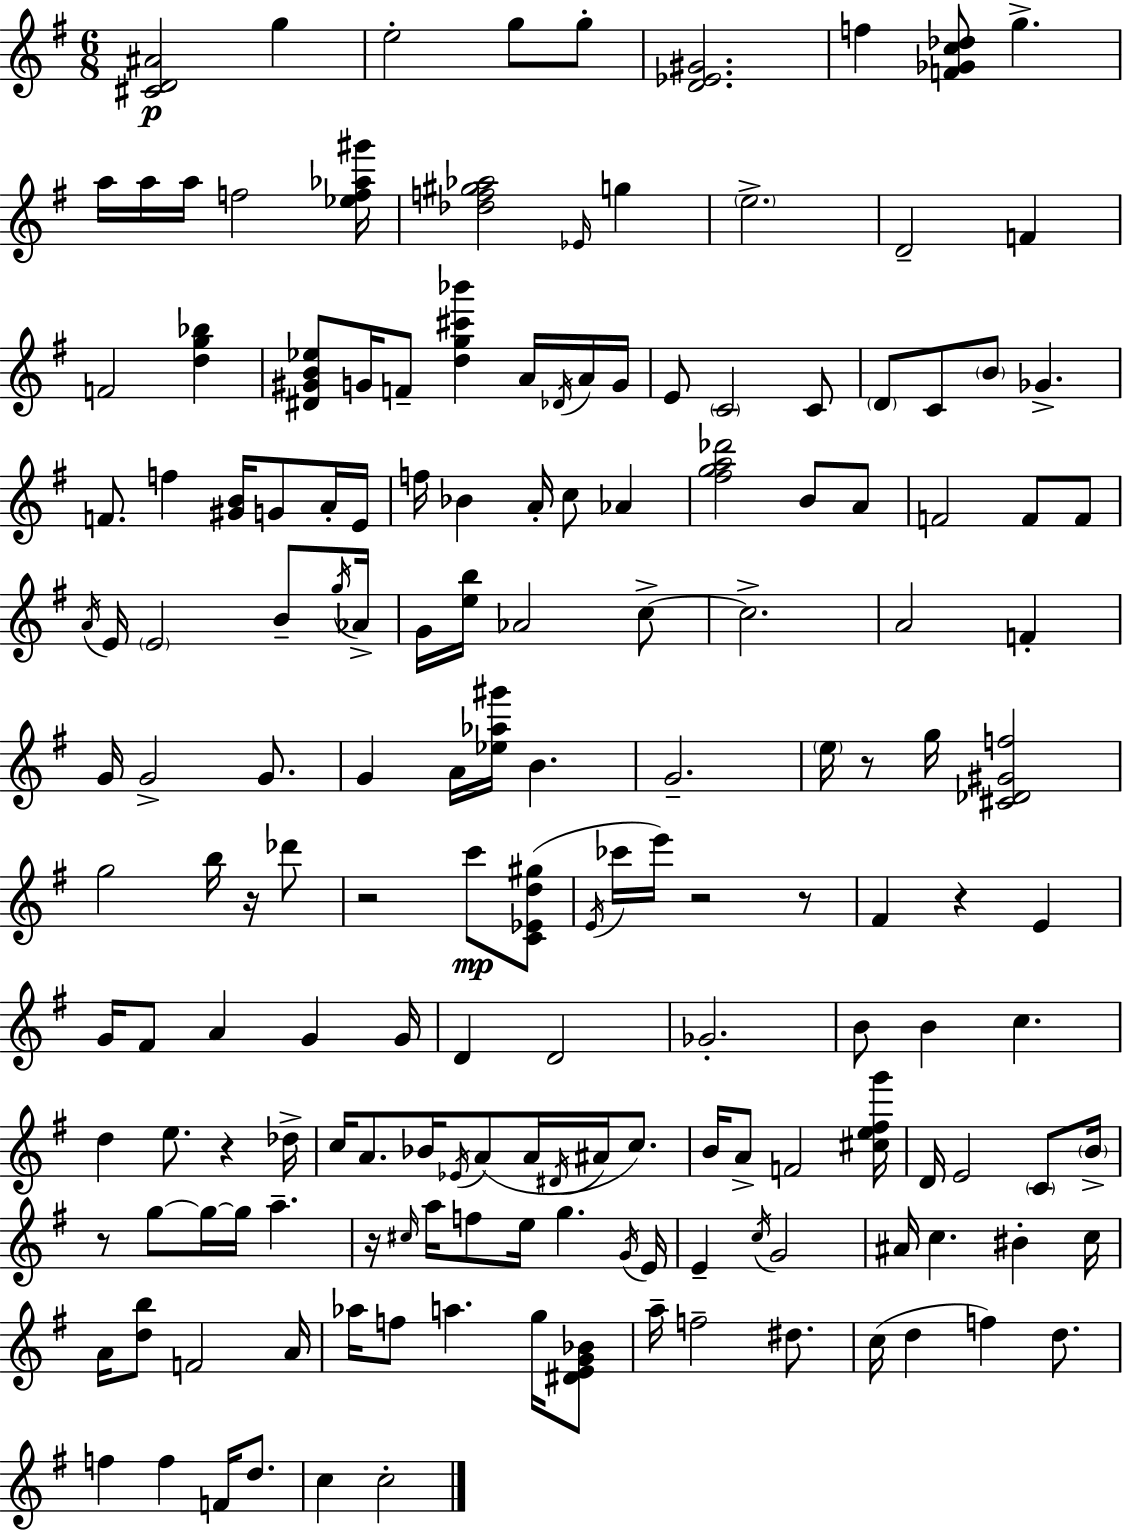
{
  \clef treble
  \numericTimeSignature
  \time 6/8
  \key e \minor
  <cis' d' ais'>2\p g''4 | e''2-. g''8 g''8-. | <d' ees' gis'>2. | f''4 <f' ges' c'' des''>8 g''4.-> | \break a''16 a''16 a''16 f''2 <ees'' f'' aes'' gis'''>16 | <des'' f'' gis'' aes''>2 \grace { ees'16 } g''4 | \parenthesize e''2.-> | d'2-- f'4 | \break f'2 <d'' g'' bes''>4 | <dis' gis' b' ees''>8 g'16 f'8-- <d'' g'' cis''' bes'''>4 a'16 \acciaccatura { des'16 } a'16 g'16 | e'8 \parenthesize c'2 c'8 | \parenthesize d'8 c'8 \parenthesize b'8 ges'4.-> | \break f'8. f''4 <gis' b'>16 g'8 a'16-. e'16 | f''16 bes'4 a'16-. c''8 aes'4 | <fis'' g'' a'' des'''>2 b'8 a'8 | f'2 f'8 f'8 | \break \acciaccatura { a'16 } e'16 \parenthesize e'2 b'8-- \acciaccatura { g''16 } aes'16-> | g'16 <e'' b''>16 aes'2 c''8->~ | c''2.-> | a'2 f'4-. | \break g'16 g'2-> g'8. | g'4 a'16 <ees'' aes'' gis'''>16 b'4. | g'2.-- | \parenthesize e''16 r8 g''16 <cis' des' gis' f''>2 | \break g''2 b''16 r16 des'''8 | r2 c'''8\mp <c' ees' d'' gis''>8( | \acciaccatura { e'16 } ces'''16 e'''16) r2 r8 | fis'4 r4 e'4 | \break g'16 fis'8 a'4 g'4 g'16 | d'4 d'2 | ges'2.-. | b'8 b'4 c''4. | \break d''4 e''8. r4 des''16-> | c''16 a'8. bes'16 \acciaccatura { ees'16 }( a'8 a'16 \acciaccatura { dis'16 } ais'16 c''8.) | b'16 a'8-> f'2 <cis'' e'' fis'' g'''>16 | d'16 e'2 \parenthesize c'8 \parenthesize b'16-> | \break r8 g''8~ g''16~ g''16 a''4.-- | r16 \grace { cis''16 } a''16 f''8 e''16 g''4. \acciaccatura { g'16 } e'16 | e'4-- \acciaccatura { c''16 } g'2 | ais'16 c''4. bis'4-. c''16 | \break a'16 <d'' b''>8 f'2 a'16 | aes''16 f''8 a''4. g''16 <dis' e' g' bes'>8 | a''16-- f''2-- dis''8. | c''16( d''4 f''4) d''8. | \break f''4 f''4 f'16 d''8. | c''4 c''2-. | \bar "|."
}